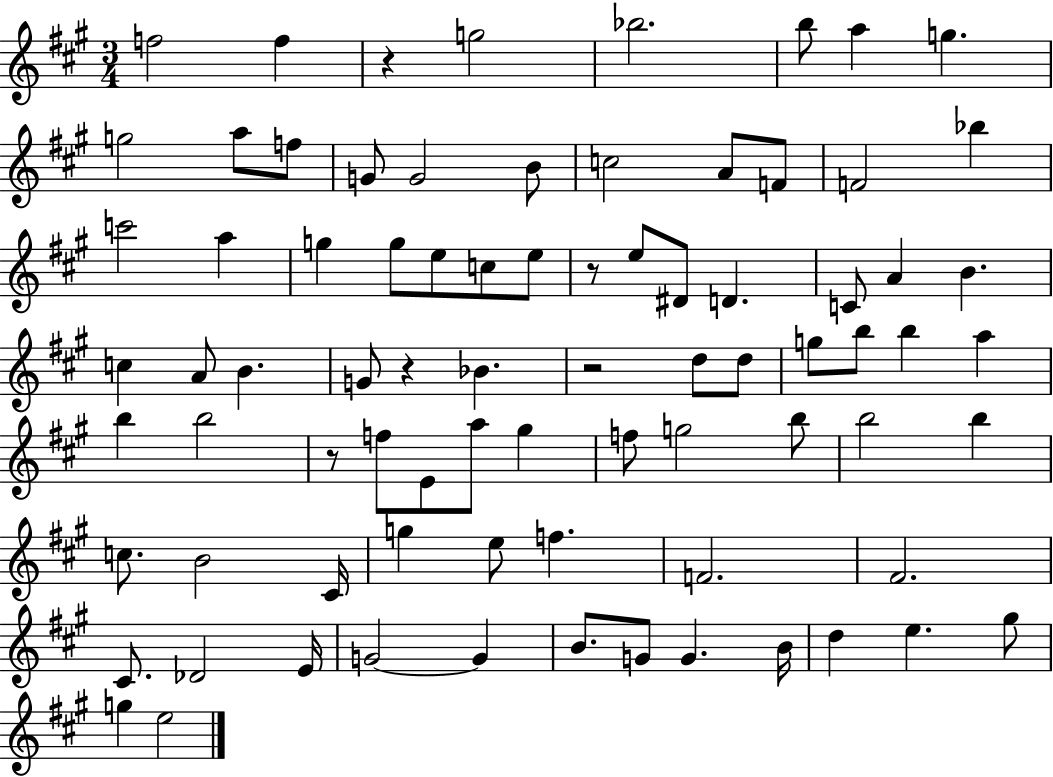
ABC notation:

X:1
T:
M:3/4
L:1/8
K:A
=f4 =f2 | z2 =g4 | _b6 | b a2 =g3 |
=g4 a =f | =G =G4 B | =c4 A =F | =F4 _b2 |
=c'4 a2 | =g2 =g e =c e | z e ^D =D3 | =C A2 B3 |
=c2 A B3 | =G z2 _B3 | z4 d d | =g b b2 a2 |
b2 b4 | z =f E a g2 | =f =g4 b | b4 b2 |
=c3/2 B4 ^C/2 | =g2 e =f3 | =F6 | F6 |
C3/2 _D4 E/2 | =G4- =G2 | B3/2 =G =G3 B/2 | d2 e3 g |
=g2 e4 |]